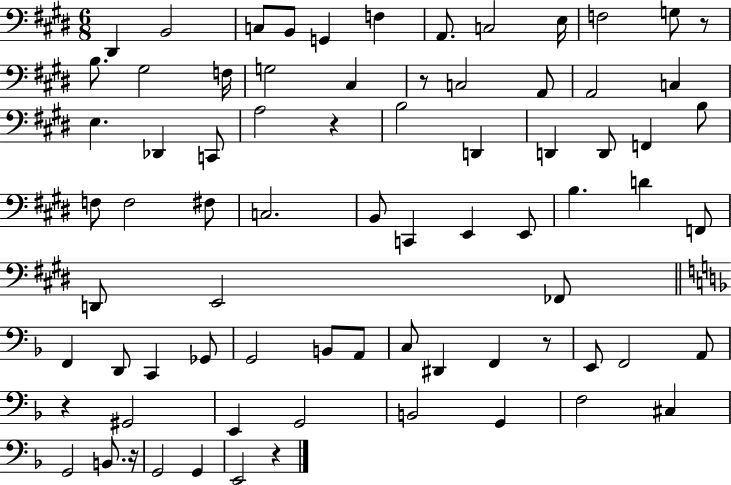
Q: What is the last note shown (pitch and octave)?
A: E2